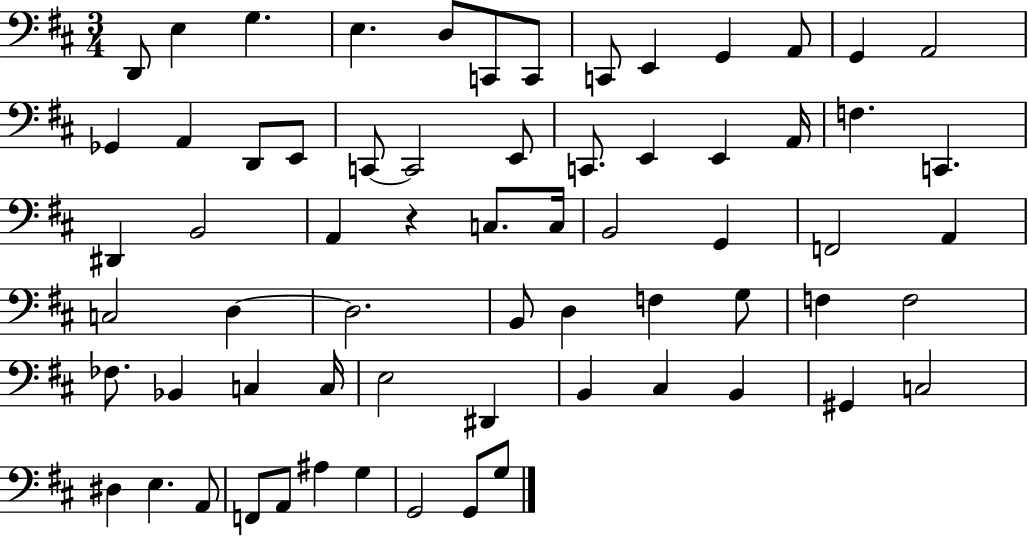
X:1
T:
M:3/4
L:1/8
K:D clef=bass
D,, E,2 G,3 | E,3 D, =C,, =C,, | =C,, E,,2 G,,2 A,, | G,,2 A,,4 |
_G,,2 A,,2 D,, E,, | =C,,- =C,,4 E,, | =C,,3/2 E,,2 E,,2 A,,/2 | =F,3 =C,,3 |
^D,,2 B,,4 | A,,2 z2 =C,3/2 =C,/2 | B,,4 G,,2 | =F,,4 A,,2 |
=C,4 D,2- | D,6 | B,, D,2 =F,2 G, | =F,2 =F,4 |
_F,3/2 _B,,2 =C,2 =C,/2 | E,4 ^D,,2 | B,,2 C,2 B,,2 | ^G,,2 =C,4 |
^D,2 E,3 A,, | =F,, A,, ^A,2 G,2 | G,,4 G,, G, |]